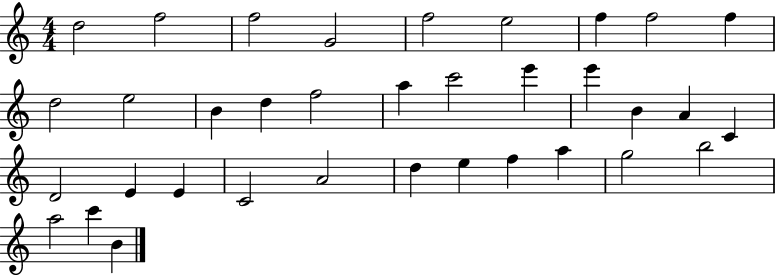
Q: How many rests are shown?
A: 0